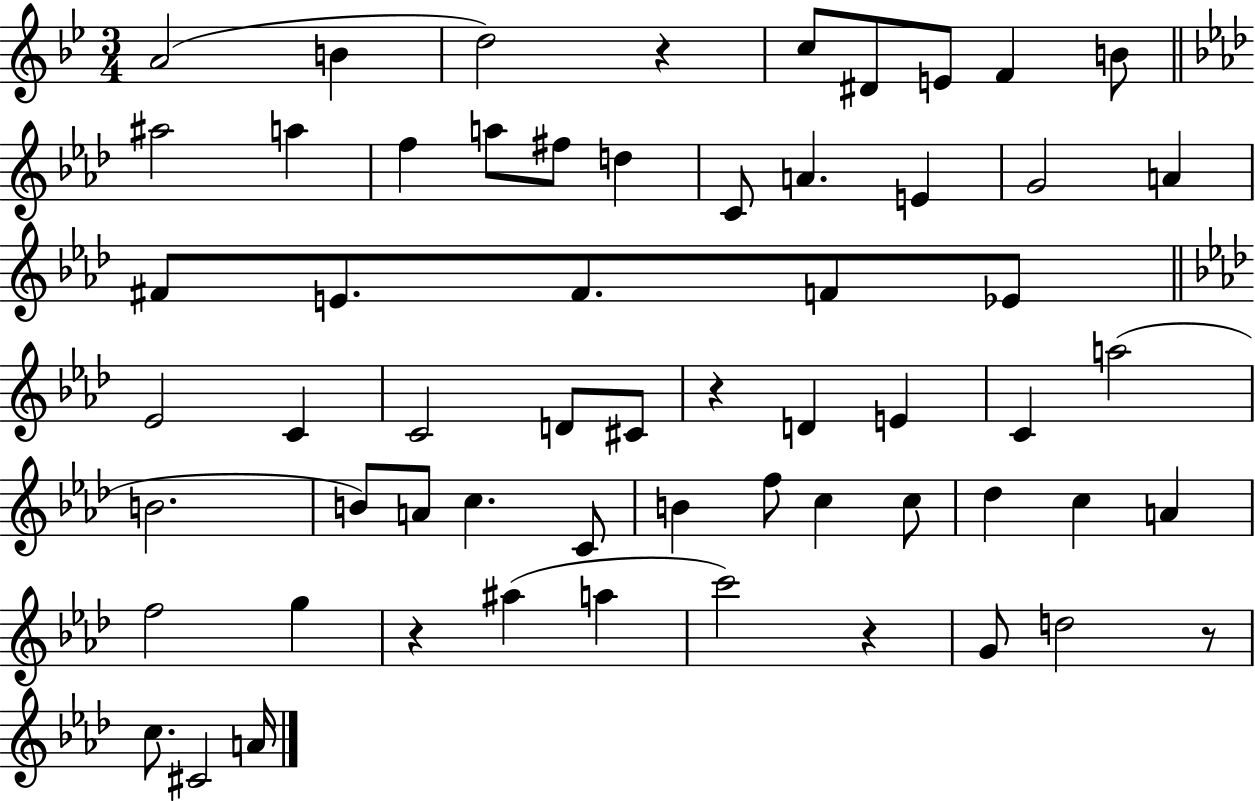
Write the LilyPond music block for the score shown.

{
  \clef treble
  \numericTimeSignature
  \time 3/4
  \key bes \major
  a'2( b'4 | d''2) r4 | c''8 dis'8 e'8 f'4 b'8 | \bar "||" \break \key aes \major ais''2 a''4 | f''4 a''8 fis''8 d''4 | c'8 a'4. e'4 | g'2 a'4 | \break fis'8 e'8. fis'8. f'8 ees'8 | \bar "||" \break \key f \minor ees'2 c'4 | c'2 d'8 cis'8 | r4 d'4 e'4 | c'4 a''2( | \break b'2. | b'8) a'8 c''4. c'8 | b'4 f''8 c''4 c''8 | des''4 c''4 a'4 | \break f''2 g''4 | r4 ais''4( a''4 | c'''2) r4 | g'8 d''2 r8 | \break c''8. cis'2 a'16 | \bar "|."
}